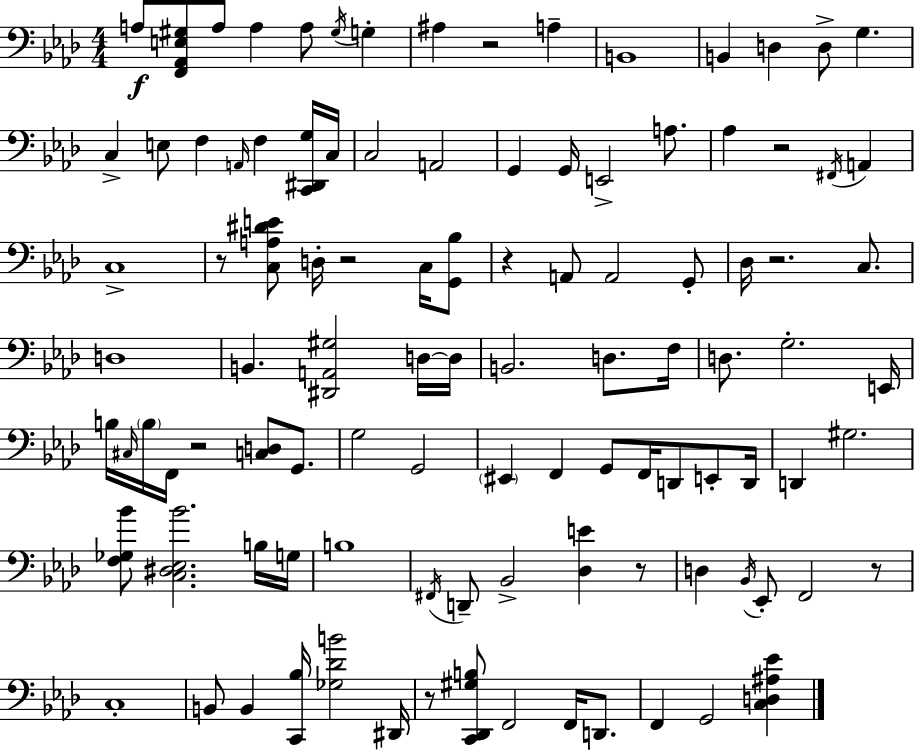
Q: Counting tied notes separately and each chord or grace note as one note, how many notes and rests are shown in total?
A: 104